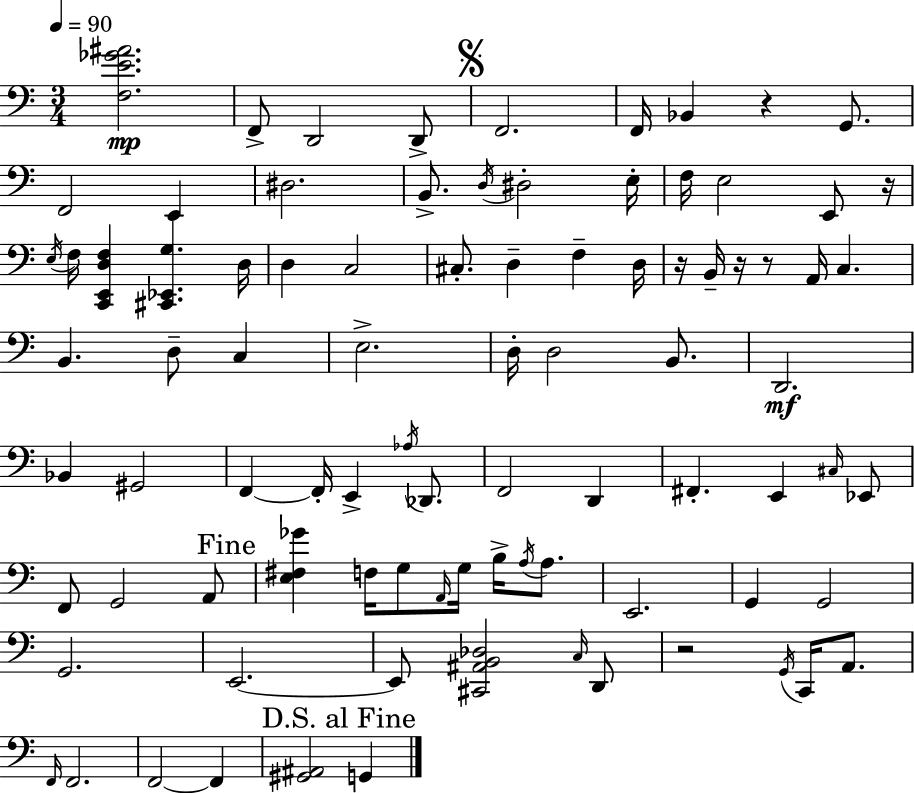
[F3,E4,Gb4,A#4]/h. F2/e D2/h D2/e F2/h. F2/s Bb2/q R/q G2/e. F2/h E2/q D#3/h. B2/e. {D3/s} D#3/h E3/s F3/s E3/h E2/e R/s {E3/s} F3/s [C2,E2,D3,F3]/q [C#2,Eb2,G3]/q. D3/s D3/q C3/h C#3/e. D3/q F3/q D3/s R/s B2/s R/s R/e A2/s C3/q. B2/q. D3/e C3/q E3/h. D3/s D3/h B2/e. D2/h. Bb2/q G#2/h F2/q F2/s E2/q {Ab3/s} Db2/e. F2/h D2/q F#2/q. E2/q {C#3/s} Eb2/e F2/e G2/h A2/e [E3,F#3,Gb4]/q F3/s G3/e {A2/s} G3/s B3/s {A3/s} A3/e. E2/h. G2/q G2/h G2/h. E2/h. E2/e [C#2,A#2,B2,Db3]/h {C3/s} D2/e R/h {G2/s} C2/s A2/e. {F2/s} F2/h. F2/h F2/q [G#2,A#2]/h G2/q